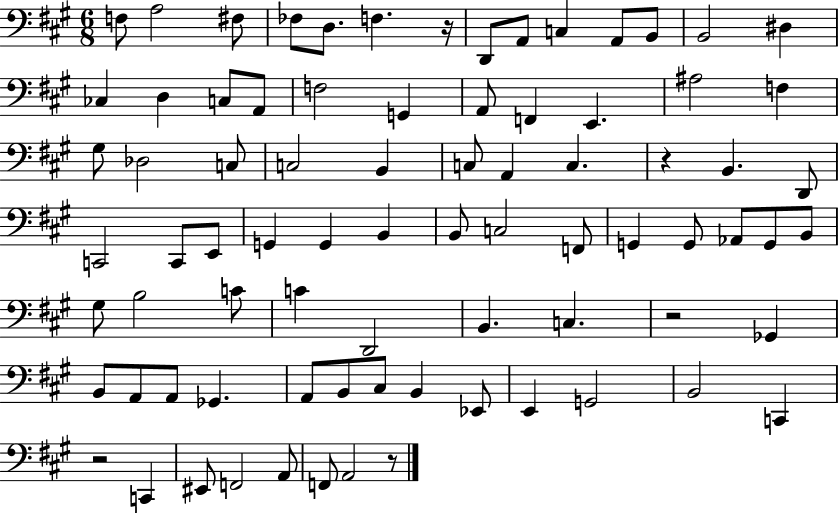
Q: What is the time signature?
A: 6/8